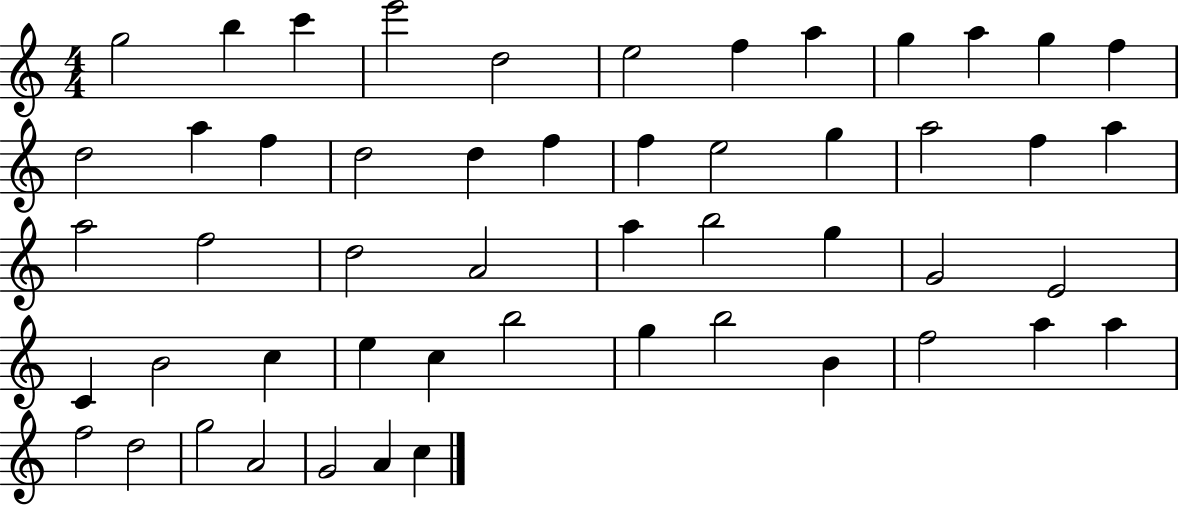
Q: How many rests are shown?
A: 0